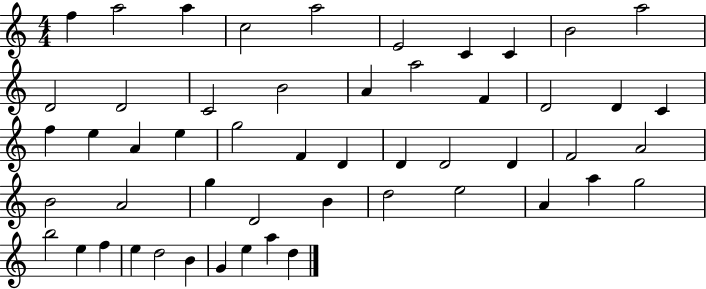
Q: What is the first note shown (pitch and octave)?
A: F5